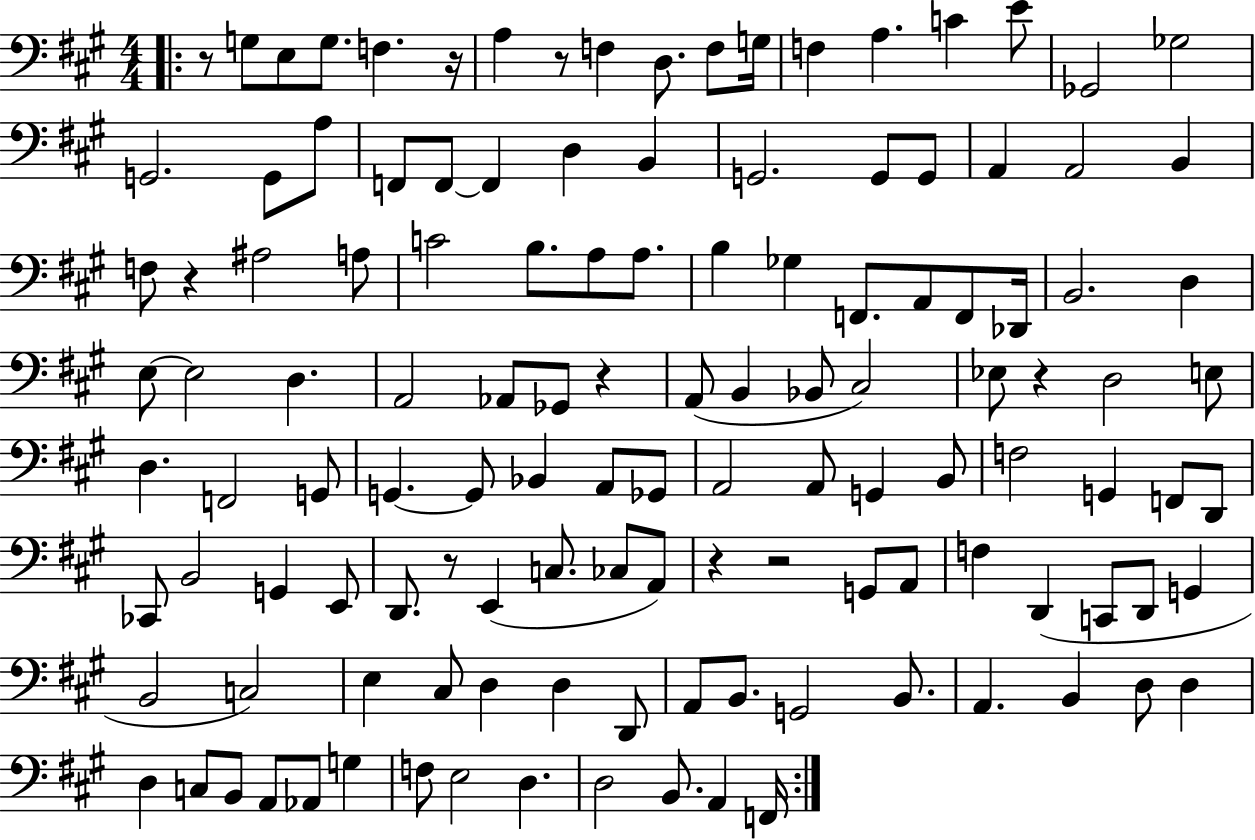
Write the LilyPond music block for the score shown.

{
  \clef bass
  \numericTimeSignature
  \time 4/4
  \key a \major
  \repeat volta 2 { \bar ".|:" r8 g8 e8 g8. f4. r16 | a4 r8 f4 d8. f8 g16 | f4 a4. c'4 e'8 | ges,2 ges2 | \break g,2. g,8 a8 | f,8 f,8~ f,4 d4 b,4 | g,2. g,8 g,8 | a,4 a,2 b,4 | \break f8 r4 ais2 a8 | c'2 b8. a8 a8. | b4 ges4 f,8. a,8 f,8 des,16 | b,2. d4 | \break e8~ e2 d4. | a,2 aes,8 ges,8 r4 | a,8( b,4 bes,8 cis2) | ees8 r4 d2 e8 | \break d4. f,2 g,8 | g,4.~ g,8 bes,4 a,8 ges,8 | a,2 a,8 g,4 b,8 | f2 g,4 f,8 d,8 | \break ces,8 b,2 g,4 e,8 | d,8. r8 e,4( c8. ces8 a,8) | r4 r2 g,8 a,8 | f4 d,4( c,8 d,8 g,4 | \break b,2 c2) | e4 cis8 d4 d4 d,8 | a,8 b,8. g,2 b,8. | a,4. b,4 d8 d4 | \break d4 c8 b,8 a,8 aes,8 g4 | f8 e2 d4. | d2 b,8. a,4 f,16 | }
}